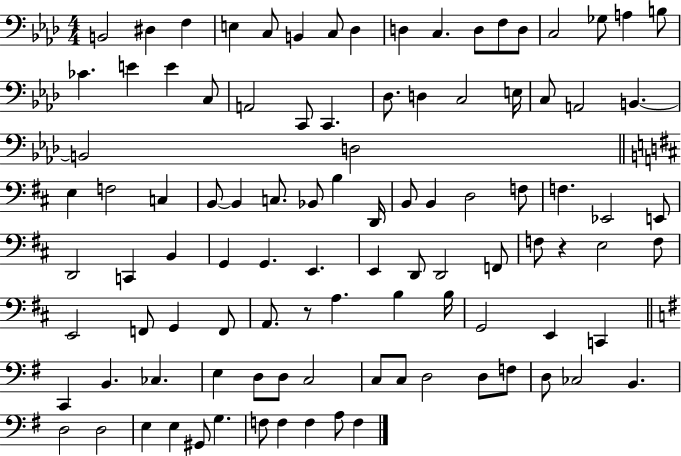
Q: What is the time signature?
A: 4/4